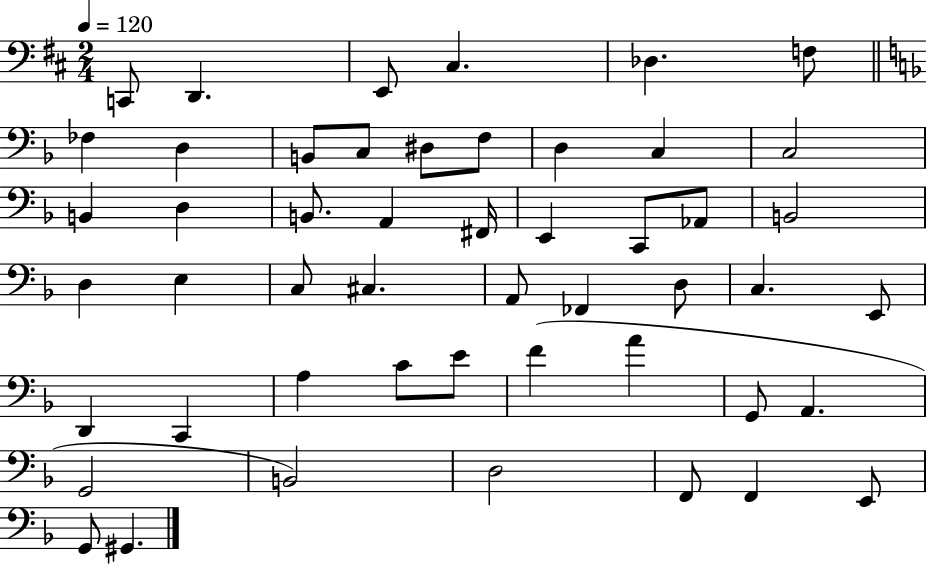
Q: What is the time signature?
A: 2/4